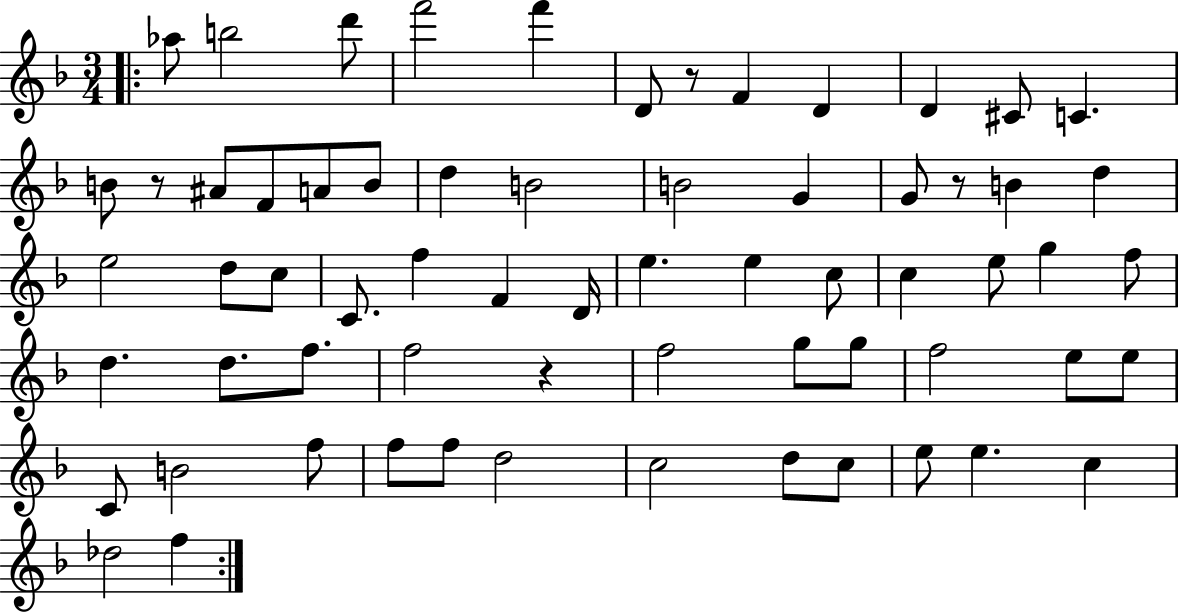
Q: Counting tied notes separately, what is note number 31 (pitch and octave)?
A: E5